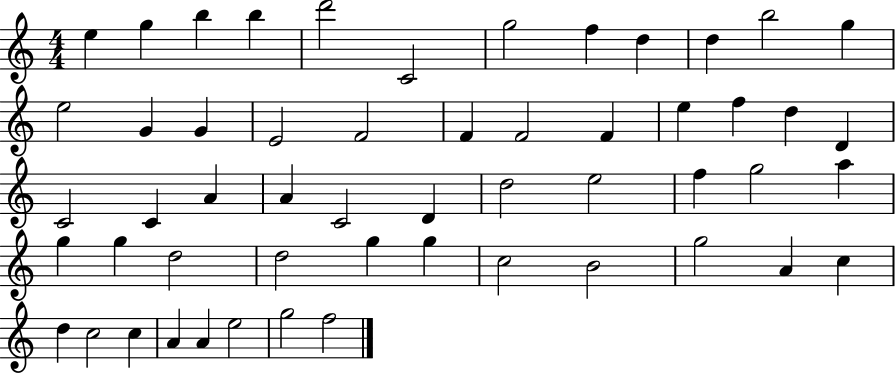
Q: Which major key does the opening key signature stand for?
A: C major